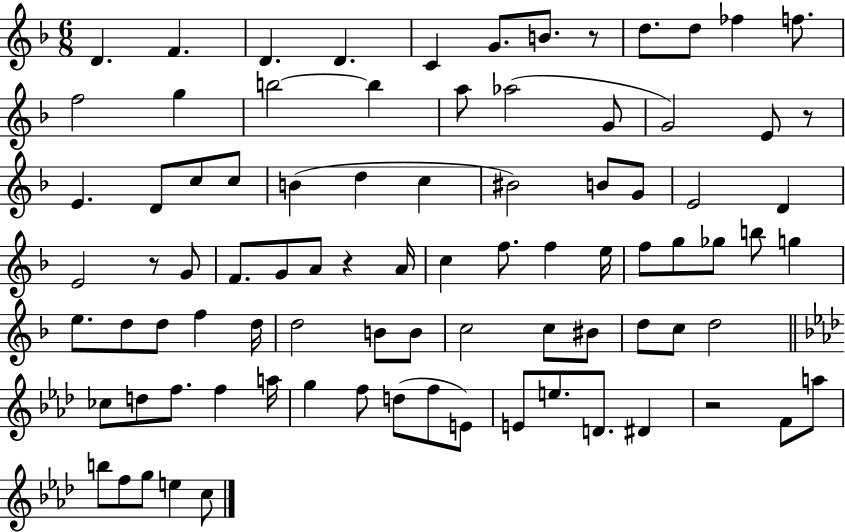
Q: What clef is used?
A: treble